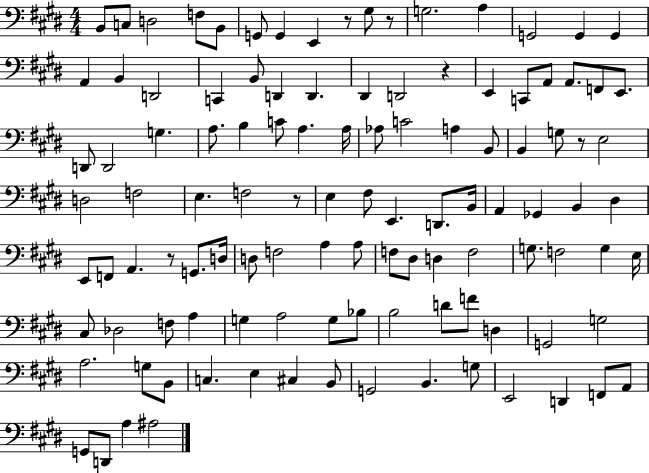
{
  \clef bass
  \numericTimeSignature
  \time 4/4
  \key e \major
  b,8 c8 d2 f8 b,8 | g,8 g,4 e,4 r8 gis8 r8 | g2. a4 | g,2 g,4 g,4 | \break a,4 b,4 d,2 | c,4 b,8 d,4 d,4. | dis,4 d,2 r4 | e,4 c,8 a,8 a,8. f,8 e,8. | \break d,8 d,2 g4. | a8. b4 c'8 a4. a16 | aes8 c'2 a4 b,8 | b,4 g8 r8 e2 | \break d2 f2 | e4. f2 r8 | e4 fis8 e,4. d,8. b,16 | a,4 ges,4 b,4 dis4 | \break e,8 f,8 a,4. r8 g,8. d16 | d8 f2 a4 a8 | f8 dis8 d4 f2 | g8. f2 g4 e16 | \break cis8 des2 f8 a4 | g4 a2 g8 bes8 | b2 d'8 f'8 d4 | g,2 g2 | \break a2. g8 b,8 | c4. e4 cis4 b,8 | g,2 b,4. g8 | e,2 d,4 f,8 a,8 | \break g,8 d,8 a4 ais2 | \bar "|."
}